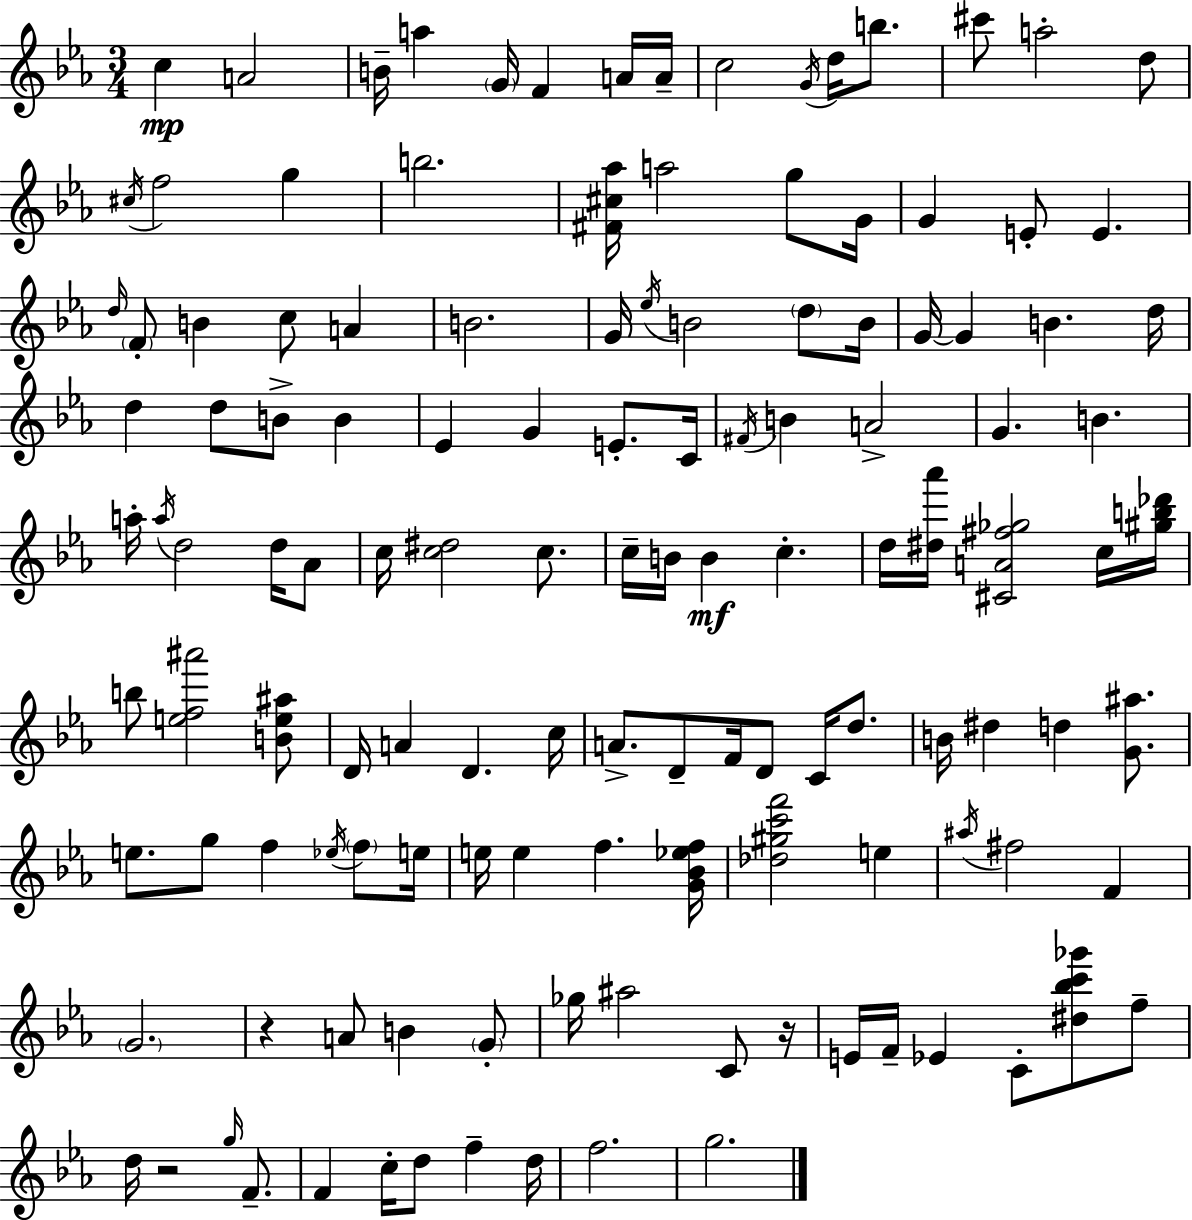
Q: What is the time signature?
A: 3/4